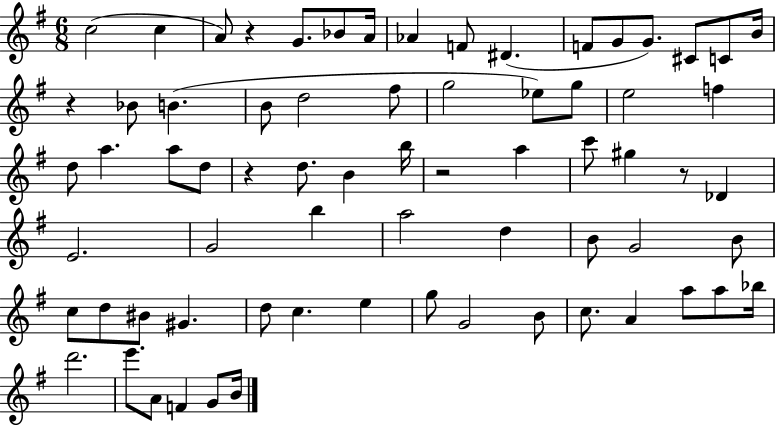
X:1
T:
M:6/8
L:1/8
K:G
(c4 c2 | A) z2 G3/2 _B A/2 | _A2 =F (^D3 | =F G G3/2) ^C =C B/2 |
z2 _B (=B3 | B d4 f | g4 _e) g | e4 =f2 |
d a3 a d | z2 d3/2 B2 b/2 | z4 a2 | c' ^g2 z _D2 |
E6 | G4 b2 | a4 d2 | B G4 B |
c d ^B ^G3 | d c3 e2 | g G4 B | c3/2 A2 a a _b/2 |
d'6 | e'3/2 A =F2 G B/2 |]